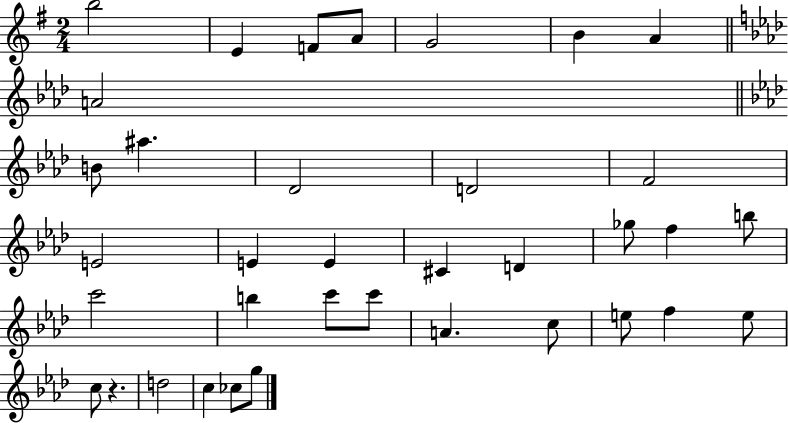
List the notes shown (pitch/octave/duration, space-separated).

B5/h E4/q F4/e A4/e G4/h B4/q A4/q A4/h B4/e A#5/q. Db4/h D4/h F4/h E4/h E4/q E4/q C#4/q D4/q Gb5/e F5/q B5/e C6/h B5/q C6/e C6/e A4/q. C5/e E5/e F5/q E5/e C5/e R/q. D5/h C5/q Cb5/e G5/e